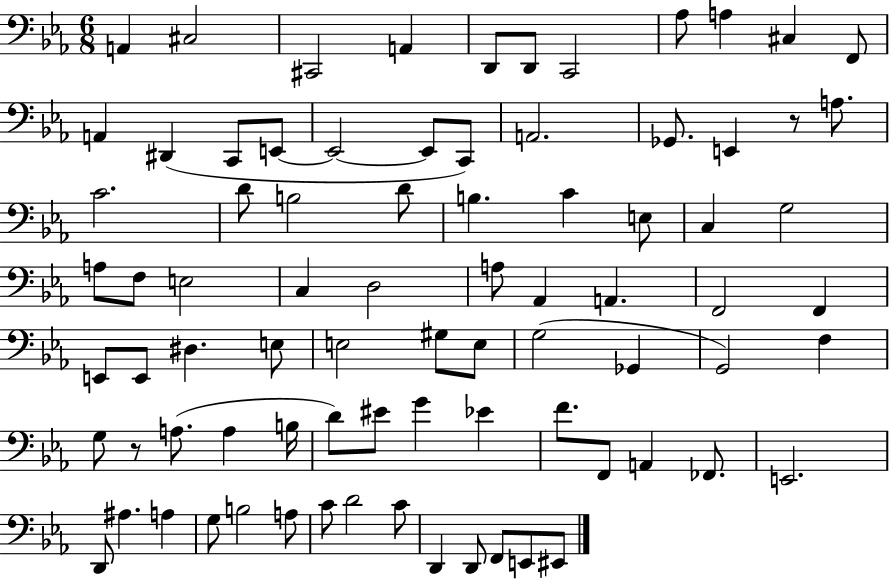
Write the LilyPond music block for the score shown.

{
  \clef bass
  \numericTimeSignature
  \time 6/8
  \key ees \major
  a,4 cis2 | cis,2 a,4 | d,8 d,8 c,2 | aes8 a4 cis4 f,8 | \break a,4 dis,4( c,8 e,8~ | e,2~ e,8 c,8) | a,2. | ges,8. e,4 r8 a8. | \break c'2. | d'8 b2 d'8 | b4. c'4 e8 | c4 g2 | \break a8 f8 e2 | c4 d2 | a8 aes,4 a,4. | f,2 f,4 | \break e,8 e,8 dis4. e8 | e2 gis8 e8 | g2( ges,4 | g,2) f4 | \break g8 r8 a8.( a4 b16 | d'8) eis'8 g'4 ees'4 | f'8. f,8 a,4 fes,8. | e,2. | \break d,8 ais4. a4 | g8 b2 a8 | c'8 d'2 c'8 | d,4 d,8 f,8 e,8 eis,8 | \break \bar "|."
}